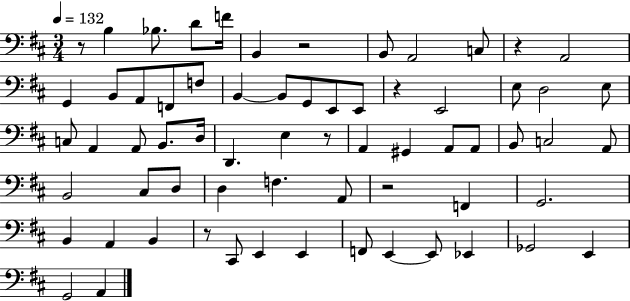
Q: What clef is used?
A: bass